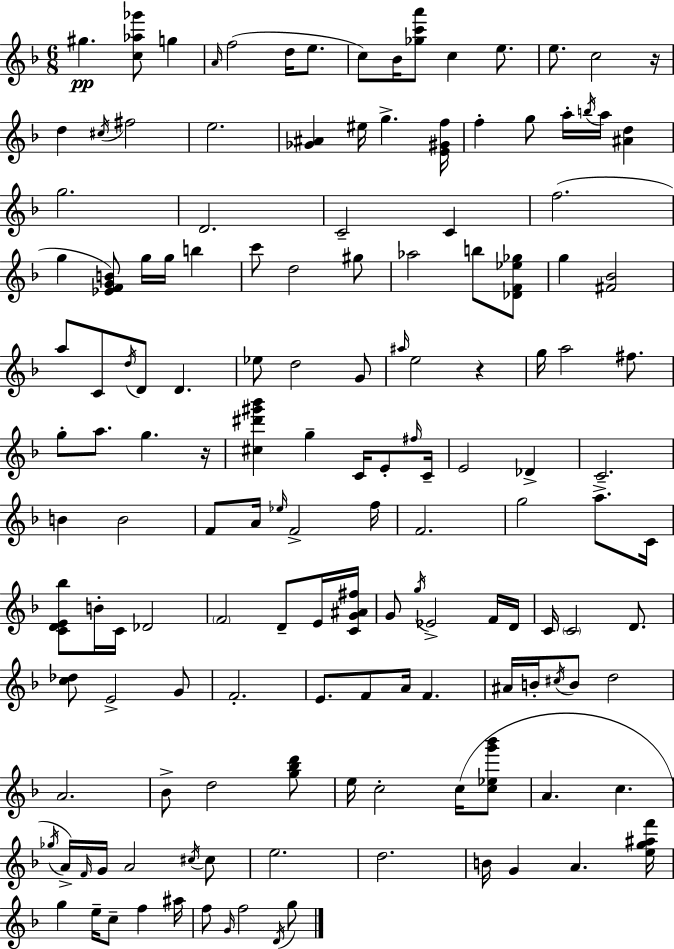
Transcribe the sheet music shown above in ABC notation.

X:1
T:
M:6/8
L:1/8
K:F
!pp!^g3 [c_a_g'] =g2 | {A/2} (f4 d/2 e3/2 | c) B/2 [_gc'a'] c2 e3/2 | e3/2 c4 z/2 |
d2 {/^c/2} ^f4 | e6 | [_G^A]2 ^e/2 !accent!=g3 [=E^Gf]/2 | .f2 g .a/2 {/=b/2} a/2 [^Ad]2 |
g6 | D6 | !tenuto!C4 C2 | (f6 |
g2 [_EFG=B]) g/2 g/2 =b2 | c' d4 ^g | _a4 =b [_DF_e_g] | g2 [^FB]4 |
a C {/d/2} D D3 | _e d4 G | {^a/2} e4 z2 | g/2 a4 ^f3/2 |
.g a3/2 g3 z/2 | [^c^d'^g'b']2 !tenuto!=g2 =C/2 .E {^f/2} !tenuto!=C/2 | E4 !accent!_D2 | !tenuto!C6 |
=B2 =B4 | F A/2 {_e/2} !accent!F4 f/2 | F6 | g4 !accent!a3/2 C/2 |
[CDEb] .=B/2 C/2 _D4 | F4 !tenuto!D E/2 [CG^A^f]/2 | G {/g/2} !accent!_E4 F/2 D/2 | C/2 C4 D3/2 |
[c_d] !accent!E4 G | .F6 | E3/2 F A/2 F3 | ^A/2 .=B/2 {/^c/2} =B d4 |
A6 | !accent!B d4 [gbd'] | e/2 .c4 (c/2 [c_eg'b'] | A3 c3 |
{/_g/2} !accent!A/2) {F/2} =G/2 A4 {/^c/2} ^c | e6 | d6 | =B/2 G2 A3 [eg^af']/2 |
g2 !tenuto!e/2 !tenuto!c f2 ^a/2 | f {G/2} f4 {/D/2} g |]